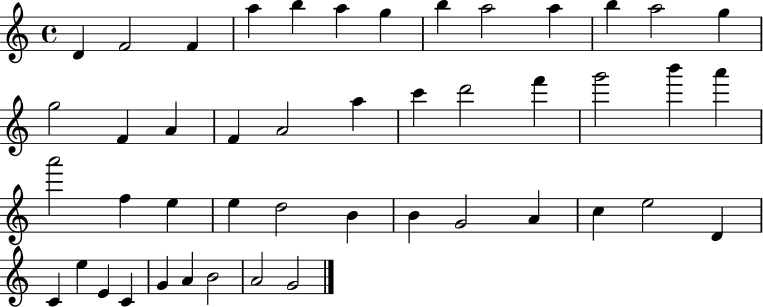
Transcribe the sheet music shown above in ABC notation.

X:1
T:
M:C
L:1/8
K:C
D2 F4 F2 | a2 b2 a2 g2 | b2 a4 a2 | b2 a4 g2 |
g4 F2 A2 | F2 A4 a2 | c'2 d'4 f'2 | g'4 b'2 a'2 |
a'4 f2 e2 | e2 d4 B2 | B2 G4 A2 | c2 e4 D2 |
C2 e2 E2 C2 | G2 A2 B4 | A4 G4 |]